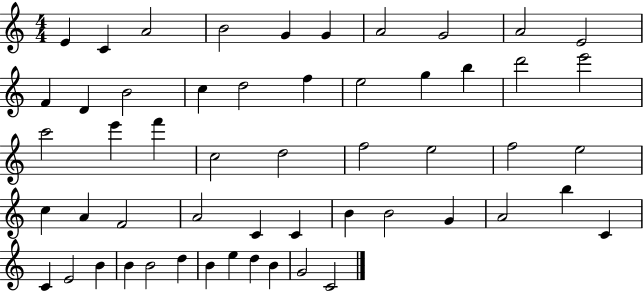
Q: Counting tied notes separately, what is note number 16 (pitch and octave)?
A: F5